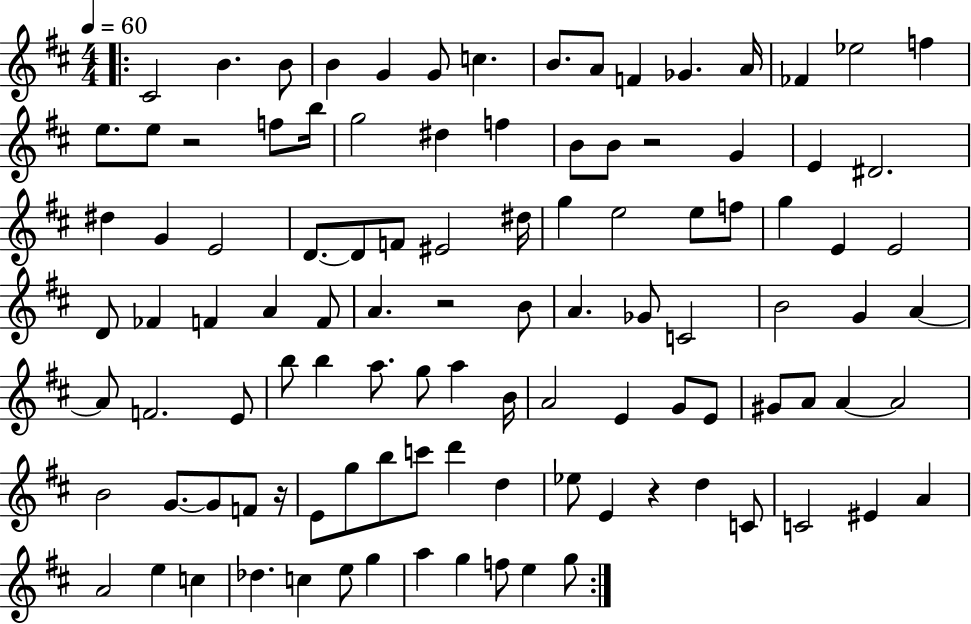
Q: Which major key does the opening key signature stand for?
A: D major